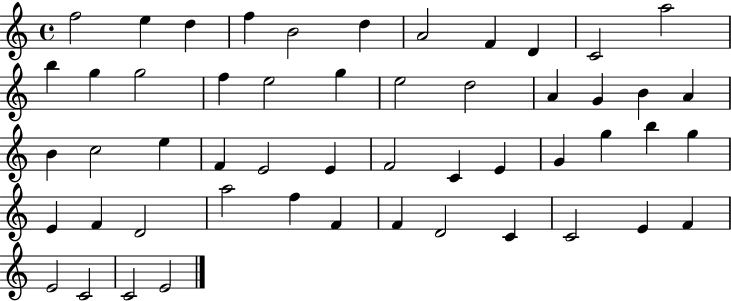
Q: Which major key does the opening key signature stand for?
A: C major